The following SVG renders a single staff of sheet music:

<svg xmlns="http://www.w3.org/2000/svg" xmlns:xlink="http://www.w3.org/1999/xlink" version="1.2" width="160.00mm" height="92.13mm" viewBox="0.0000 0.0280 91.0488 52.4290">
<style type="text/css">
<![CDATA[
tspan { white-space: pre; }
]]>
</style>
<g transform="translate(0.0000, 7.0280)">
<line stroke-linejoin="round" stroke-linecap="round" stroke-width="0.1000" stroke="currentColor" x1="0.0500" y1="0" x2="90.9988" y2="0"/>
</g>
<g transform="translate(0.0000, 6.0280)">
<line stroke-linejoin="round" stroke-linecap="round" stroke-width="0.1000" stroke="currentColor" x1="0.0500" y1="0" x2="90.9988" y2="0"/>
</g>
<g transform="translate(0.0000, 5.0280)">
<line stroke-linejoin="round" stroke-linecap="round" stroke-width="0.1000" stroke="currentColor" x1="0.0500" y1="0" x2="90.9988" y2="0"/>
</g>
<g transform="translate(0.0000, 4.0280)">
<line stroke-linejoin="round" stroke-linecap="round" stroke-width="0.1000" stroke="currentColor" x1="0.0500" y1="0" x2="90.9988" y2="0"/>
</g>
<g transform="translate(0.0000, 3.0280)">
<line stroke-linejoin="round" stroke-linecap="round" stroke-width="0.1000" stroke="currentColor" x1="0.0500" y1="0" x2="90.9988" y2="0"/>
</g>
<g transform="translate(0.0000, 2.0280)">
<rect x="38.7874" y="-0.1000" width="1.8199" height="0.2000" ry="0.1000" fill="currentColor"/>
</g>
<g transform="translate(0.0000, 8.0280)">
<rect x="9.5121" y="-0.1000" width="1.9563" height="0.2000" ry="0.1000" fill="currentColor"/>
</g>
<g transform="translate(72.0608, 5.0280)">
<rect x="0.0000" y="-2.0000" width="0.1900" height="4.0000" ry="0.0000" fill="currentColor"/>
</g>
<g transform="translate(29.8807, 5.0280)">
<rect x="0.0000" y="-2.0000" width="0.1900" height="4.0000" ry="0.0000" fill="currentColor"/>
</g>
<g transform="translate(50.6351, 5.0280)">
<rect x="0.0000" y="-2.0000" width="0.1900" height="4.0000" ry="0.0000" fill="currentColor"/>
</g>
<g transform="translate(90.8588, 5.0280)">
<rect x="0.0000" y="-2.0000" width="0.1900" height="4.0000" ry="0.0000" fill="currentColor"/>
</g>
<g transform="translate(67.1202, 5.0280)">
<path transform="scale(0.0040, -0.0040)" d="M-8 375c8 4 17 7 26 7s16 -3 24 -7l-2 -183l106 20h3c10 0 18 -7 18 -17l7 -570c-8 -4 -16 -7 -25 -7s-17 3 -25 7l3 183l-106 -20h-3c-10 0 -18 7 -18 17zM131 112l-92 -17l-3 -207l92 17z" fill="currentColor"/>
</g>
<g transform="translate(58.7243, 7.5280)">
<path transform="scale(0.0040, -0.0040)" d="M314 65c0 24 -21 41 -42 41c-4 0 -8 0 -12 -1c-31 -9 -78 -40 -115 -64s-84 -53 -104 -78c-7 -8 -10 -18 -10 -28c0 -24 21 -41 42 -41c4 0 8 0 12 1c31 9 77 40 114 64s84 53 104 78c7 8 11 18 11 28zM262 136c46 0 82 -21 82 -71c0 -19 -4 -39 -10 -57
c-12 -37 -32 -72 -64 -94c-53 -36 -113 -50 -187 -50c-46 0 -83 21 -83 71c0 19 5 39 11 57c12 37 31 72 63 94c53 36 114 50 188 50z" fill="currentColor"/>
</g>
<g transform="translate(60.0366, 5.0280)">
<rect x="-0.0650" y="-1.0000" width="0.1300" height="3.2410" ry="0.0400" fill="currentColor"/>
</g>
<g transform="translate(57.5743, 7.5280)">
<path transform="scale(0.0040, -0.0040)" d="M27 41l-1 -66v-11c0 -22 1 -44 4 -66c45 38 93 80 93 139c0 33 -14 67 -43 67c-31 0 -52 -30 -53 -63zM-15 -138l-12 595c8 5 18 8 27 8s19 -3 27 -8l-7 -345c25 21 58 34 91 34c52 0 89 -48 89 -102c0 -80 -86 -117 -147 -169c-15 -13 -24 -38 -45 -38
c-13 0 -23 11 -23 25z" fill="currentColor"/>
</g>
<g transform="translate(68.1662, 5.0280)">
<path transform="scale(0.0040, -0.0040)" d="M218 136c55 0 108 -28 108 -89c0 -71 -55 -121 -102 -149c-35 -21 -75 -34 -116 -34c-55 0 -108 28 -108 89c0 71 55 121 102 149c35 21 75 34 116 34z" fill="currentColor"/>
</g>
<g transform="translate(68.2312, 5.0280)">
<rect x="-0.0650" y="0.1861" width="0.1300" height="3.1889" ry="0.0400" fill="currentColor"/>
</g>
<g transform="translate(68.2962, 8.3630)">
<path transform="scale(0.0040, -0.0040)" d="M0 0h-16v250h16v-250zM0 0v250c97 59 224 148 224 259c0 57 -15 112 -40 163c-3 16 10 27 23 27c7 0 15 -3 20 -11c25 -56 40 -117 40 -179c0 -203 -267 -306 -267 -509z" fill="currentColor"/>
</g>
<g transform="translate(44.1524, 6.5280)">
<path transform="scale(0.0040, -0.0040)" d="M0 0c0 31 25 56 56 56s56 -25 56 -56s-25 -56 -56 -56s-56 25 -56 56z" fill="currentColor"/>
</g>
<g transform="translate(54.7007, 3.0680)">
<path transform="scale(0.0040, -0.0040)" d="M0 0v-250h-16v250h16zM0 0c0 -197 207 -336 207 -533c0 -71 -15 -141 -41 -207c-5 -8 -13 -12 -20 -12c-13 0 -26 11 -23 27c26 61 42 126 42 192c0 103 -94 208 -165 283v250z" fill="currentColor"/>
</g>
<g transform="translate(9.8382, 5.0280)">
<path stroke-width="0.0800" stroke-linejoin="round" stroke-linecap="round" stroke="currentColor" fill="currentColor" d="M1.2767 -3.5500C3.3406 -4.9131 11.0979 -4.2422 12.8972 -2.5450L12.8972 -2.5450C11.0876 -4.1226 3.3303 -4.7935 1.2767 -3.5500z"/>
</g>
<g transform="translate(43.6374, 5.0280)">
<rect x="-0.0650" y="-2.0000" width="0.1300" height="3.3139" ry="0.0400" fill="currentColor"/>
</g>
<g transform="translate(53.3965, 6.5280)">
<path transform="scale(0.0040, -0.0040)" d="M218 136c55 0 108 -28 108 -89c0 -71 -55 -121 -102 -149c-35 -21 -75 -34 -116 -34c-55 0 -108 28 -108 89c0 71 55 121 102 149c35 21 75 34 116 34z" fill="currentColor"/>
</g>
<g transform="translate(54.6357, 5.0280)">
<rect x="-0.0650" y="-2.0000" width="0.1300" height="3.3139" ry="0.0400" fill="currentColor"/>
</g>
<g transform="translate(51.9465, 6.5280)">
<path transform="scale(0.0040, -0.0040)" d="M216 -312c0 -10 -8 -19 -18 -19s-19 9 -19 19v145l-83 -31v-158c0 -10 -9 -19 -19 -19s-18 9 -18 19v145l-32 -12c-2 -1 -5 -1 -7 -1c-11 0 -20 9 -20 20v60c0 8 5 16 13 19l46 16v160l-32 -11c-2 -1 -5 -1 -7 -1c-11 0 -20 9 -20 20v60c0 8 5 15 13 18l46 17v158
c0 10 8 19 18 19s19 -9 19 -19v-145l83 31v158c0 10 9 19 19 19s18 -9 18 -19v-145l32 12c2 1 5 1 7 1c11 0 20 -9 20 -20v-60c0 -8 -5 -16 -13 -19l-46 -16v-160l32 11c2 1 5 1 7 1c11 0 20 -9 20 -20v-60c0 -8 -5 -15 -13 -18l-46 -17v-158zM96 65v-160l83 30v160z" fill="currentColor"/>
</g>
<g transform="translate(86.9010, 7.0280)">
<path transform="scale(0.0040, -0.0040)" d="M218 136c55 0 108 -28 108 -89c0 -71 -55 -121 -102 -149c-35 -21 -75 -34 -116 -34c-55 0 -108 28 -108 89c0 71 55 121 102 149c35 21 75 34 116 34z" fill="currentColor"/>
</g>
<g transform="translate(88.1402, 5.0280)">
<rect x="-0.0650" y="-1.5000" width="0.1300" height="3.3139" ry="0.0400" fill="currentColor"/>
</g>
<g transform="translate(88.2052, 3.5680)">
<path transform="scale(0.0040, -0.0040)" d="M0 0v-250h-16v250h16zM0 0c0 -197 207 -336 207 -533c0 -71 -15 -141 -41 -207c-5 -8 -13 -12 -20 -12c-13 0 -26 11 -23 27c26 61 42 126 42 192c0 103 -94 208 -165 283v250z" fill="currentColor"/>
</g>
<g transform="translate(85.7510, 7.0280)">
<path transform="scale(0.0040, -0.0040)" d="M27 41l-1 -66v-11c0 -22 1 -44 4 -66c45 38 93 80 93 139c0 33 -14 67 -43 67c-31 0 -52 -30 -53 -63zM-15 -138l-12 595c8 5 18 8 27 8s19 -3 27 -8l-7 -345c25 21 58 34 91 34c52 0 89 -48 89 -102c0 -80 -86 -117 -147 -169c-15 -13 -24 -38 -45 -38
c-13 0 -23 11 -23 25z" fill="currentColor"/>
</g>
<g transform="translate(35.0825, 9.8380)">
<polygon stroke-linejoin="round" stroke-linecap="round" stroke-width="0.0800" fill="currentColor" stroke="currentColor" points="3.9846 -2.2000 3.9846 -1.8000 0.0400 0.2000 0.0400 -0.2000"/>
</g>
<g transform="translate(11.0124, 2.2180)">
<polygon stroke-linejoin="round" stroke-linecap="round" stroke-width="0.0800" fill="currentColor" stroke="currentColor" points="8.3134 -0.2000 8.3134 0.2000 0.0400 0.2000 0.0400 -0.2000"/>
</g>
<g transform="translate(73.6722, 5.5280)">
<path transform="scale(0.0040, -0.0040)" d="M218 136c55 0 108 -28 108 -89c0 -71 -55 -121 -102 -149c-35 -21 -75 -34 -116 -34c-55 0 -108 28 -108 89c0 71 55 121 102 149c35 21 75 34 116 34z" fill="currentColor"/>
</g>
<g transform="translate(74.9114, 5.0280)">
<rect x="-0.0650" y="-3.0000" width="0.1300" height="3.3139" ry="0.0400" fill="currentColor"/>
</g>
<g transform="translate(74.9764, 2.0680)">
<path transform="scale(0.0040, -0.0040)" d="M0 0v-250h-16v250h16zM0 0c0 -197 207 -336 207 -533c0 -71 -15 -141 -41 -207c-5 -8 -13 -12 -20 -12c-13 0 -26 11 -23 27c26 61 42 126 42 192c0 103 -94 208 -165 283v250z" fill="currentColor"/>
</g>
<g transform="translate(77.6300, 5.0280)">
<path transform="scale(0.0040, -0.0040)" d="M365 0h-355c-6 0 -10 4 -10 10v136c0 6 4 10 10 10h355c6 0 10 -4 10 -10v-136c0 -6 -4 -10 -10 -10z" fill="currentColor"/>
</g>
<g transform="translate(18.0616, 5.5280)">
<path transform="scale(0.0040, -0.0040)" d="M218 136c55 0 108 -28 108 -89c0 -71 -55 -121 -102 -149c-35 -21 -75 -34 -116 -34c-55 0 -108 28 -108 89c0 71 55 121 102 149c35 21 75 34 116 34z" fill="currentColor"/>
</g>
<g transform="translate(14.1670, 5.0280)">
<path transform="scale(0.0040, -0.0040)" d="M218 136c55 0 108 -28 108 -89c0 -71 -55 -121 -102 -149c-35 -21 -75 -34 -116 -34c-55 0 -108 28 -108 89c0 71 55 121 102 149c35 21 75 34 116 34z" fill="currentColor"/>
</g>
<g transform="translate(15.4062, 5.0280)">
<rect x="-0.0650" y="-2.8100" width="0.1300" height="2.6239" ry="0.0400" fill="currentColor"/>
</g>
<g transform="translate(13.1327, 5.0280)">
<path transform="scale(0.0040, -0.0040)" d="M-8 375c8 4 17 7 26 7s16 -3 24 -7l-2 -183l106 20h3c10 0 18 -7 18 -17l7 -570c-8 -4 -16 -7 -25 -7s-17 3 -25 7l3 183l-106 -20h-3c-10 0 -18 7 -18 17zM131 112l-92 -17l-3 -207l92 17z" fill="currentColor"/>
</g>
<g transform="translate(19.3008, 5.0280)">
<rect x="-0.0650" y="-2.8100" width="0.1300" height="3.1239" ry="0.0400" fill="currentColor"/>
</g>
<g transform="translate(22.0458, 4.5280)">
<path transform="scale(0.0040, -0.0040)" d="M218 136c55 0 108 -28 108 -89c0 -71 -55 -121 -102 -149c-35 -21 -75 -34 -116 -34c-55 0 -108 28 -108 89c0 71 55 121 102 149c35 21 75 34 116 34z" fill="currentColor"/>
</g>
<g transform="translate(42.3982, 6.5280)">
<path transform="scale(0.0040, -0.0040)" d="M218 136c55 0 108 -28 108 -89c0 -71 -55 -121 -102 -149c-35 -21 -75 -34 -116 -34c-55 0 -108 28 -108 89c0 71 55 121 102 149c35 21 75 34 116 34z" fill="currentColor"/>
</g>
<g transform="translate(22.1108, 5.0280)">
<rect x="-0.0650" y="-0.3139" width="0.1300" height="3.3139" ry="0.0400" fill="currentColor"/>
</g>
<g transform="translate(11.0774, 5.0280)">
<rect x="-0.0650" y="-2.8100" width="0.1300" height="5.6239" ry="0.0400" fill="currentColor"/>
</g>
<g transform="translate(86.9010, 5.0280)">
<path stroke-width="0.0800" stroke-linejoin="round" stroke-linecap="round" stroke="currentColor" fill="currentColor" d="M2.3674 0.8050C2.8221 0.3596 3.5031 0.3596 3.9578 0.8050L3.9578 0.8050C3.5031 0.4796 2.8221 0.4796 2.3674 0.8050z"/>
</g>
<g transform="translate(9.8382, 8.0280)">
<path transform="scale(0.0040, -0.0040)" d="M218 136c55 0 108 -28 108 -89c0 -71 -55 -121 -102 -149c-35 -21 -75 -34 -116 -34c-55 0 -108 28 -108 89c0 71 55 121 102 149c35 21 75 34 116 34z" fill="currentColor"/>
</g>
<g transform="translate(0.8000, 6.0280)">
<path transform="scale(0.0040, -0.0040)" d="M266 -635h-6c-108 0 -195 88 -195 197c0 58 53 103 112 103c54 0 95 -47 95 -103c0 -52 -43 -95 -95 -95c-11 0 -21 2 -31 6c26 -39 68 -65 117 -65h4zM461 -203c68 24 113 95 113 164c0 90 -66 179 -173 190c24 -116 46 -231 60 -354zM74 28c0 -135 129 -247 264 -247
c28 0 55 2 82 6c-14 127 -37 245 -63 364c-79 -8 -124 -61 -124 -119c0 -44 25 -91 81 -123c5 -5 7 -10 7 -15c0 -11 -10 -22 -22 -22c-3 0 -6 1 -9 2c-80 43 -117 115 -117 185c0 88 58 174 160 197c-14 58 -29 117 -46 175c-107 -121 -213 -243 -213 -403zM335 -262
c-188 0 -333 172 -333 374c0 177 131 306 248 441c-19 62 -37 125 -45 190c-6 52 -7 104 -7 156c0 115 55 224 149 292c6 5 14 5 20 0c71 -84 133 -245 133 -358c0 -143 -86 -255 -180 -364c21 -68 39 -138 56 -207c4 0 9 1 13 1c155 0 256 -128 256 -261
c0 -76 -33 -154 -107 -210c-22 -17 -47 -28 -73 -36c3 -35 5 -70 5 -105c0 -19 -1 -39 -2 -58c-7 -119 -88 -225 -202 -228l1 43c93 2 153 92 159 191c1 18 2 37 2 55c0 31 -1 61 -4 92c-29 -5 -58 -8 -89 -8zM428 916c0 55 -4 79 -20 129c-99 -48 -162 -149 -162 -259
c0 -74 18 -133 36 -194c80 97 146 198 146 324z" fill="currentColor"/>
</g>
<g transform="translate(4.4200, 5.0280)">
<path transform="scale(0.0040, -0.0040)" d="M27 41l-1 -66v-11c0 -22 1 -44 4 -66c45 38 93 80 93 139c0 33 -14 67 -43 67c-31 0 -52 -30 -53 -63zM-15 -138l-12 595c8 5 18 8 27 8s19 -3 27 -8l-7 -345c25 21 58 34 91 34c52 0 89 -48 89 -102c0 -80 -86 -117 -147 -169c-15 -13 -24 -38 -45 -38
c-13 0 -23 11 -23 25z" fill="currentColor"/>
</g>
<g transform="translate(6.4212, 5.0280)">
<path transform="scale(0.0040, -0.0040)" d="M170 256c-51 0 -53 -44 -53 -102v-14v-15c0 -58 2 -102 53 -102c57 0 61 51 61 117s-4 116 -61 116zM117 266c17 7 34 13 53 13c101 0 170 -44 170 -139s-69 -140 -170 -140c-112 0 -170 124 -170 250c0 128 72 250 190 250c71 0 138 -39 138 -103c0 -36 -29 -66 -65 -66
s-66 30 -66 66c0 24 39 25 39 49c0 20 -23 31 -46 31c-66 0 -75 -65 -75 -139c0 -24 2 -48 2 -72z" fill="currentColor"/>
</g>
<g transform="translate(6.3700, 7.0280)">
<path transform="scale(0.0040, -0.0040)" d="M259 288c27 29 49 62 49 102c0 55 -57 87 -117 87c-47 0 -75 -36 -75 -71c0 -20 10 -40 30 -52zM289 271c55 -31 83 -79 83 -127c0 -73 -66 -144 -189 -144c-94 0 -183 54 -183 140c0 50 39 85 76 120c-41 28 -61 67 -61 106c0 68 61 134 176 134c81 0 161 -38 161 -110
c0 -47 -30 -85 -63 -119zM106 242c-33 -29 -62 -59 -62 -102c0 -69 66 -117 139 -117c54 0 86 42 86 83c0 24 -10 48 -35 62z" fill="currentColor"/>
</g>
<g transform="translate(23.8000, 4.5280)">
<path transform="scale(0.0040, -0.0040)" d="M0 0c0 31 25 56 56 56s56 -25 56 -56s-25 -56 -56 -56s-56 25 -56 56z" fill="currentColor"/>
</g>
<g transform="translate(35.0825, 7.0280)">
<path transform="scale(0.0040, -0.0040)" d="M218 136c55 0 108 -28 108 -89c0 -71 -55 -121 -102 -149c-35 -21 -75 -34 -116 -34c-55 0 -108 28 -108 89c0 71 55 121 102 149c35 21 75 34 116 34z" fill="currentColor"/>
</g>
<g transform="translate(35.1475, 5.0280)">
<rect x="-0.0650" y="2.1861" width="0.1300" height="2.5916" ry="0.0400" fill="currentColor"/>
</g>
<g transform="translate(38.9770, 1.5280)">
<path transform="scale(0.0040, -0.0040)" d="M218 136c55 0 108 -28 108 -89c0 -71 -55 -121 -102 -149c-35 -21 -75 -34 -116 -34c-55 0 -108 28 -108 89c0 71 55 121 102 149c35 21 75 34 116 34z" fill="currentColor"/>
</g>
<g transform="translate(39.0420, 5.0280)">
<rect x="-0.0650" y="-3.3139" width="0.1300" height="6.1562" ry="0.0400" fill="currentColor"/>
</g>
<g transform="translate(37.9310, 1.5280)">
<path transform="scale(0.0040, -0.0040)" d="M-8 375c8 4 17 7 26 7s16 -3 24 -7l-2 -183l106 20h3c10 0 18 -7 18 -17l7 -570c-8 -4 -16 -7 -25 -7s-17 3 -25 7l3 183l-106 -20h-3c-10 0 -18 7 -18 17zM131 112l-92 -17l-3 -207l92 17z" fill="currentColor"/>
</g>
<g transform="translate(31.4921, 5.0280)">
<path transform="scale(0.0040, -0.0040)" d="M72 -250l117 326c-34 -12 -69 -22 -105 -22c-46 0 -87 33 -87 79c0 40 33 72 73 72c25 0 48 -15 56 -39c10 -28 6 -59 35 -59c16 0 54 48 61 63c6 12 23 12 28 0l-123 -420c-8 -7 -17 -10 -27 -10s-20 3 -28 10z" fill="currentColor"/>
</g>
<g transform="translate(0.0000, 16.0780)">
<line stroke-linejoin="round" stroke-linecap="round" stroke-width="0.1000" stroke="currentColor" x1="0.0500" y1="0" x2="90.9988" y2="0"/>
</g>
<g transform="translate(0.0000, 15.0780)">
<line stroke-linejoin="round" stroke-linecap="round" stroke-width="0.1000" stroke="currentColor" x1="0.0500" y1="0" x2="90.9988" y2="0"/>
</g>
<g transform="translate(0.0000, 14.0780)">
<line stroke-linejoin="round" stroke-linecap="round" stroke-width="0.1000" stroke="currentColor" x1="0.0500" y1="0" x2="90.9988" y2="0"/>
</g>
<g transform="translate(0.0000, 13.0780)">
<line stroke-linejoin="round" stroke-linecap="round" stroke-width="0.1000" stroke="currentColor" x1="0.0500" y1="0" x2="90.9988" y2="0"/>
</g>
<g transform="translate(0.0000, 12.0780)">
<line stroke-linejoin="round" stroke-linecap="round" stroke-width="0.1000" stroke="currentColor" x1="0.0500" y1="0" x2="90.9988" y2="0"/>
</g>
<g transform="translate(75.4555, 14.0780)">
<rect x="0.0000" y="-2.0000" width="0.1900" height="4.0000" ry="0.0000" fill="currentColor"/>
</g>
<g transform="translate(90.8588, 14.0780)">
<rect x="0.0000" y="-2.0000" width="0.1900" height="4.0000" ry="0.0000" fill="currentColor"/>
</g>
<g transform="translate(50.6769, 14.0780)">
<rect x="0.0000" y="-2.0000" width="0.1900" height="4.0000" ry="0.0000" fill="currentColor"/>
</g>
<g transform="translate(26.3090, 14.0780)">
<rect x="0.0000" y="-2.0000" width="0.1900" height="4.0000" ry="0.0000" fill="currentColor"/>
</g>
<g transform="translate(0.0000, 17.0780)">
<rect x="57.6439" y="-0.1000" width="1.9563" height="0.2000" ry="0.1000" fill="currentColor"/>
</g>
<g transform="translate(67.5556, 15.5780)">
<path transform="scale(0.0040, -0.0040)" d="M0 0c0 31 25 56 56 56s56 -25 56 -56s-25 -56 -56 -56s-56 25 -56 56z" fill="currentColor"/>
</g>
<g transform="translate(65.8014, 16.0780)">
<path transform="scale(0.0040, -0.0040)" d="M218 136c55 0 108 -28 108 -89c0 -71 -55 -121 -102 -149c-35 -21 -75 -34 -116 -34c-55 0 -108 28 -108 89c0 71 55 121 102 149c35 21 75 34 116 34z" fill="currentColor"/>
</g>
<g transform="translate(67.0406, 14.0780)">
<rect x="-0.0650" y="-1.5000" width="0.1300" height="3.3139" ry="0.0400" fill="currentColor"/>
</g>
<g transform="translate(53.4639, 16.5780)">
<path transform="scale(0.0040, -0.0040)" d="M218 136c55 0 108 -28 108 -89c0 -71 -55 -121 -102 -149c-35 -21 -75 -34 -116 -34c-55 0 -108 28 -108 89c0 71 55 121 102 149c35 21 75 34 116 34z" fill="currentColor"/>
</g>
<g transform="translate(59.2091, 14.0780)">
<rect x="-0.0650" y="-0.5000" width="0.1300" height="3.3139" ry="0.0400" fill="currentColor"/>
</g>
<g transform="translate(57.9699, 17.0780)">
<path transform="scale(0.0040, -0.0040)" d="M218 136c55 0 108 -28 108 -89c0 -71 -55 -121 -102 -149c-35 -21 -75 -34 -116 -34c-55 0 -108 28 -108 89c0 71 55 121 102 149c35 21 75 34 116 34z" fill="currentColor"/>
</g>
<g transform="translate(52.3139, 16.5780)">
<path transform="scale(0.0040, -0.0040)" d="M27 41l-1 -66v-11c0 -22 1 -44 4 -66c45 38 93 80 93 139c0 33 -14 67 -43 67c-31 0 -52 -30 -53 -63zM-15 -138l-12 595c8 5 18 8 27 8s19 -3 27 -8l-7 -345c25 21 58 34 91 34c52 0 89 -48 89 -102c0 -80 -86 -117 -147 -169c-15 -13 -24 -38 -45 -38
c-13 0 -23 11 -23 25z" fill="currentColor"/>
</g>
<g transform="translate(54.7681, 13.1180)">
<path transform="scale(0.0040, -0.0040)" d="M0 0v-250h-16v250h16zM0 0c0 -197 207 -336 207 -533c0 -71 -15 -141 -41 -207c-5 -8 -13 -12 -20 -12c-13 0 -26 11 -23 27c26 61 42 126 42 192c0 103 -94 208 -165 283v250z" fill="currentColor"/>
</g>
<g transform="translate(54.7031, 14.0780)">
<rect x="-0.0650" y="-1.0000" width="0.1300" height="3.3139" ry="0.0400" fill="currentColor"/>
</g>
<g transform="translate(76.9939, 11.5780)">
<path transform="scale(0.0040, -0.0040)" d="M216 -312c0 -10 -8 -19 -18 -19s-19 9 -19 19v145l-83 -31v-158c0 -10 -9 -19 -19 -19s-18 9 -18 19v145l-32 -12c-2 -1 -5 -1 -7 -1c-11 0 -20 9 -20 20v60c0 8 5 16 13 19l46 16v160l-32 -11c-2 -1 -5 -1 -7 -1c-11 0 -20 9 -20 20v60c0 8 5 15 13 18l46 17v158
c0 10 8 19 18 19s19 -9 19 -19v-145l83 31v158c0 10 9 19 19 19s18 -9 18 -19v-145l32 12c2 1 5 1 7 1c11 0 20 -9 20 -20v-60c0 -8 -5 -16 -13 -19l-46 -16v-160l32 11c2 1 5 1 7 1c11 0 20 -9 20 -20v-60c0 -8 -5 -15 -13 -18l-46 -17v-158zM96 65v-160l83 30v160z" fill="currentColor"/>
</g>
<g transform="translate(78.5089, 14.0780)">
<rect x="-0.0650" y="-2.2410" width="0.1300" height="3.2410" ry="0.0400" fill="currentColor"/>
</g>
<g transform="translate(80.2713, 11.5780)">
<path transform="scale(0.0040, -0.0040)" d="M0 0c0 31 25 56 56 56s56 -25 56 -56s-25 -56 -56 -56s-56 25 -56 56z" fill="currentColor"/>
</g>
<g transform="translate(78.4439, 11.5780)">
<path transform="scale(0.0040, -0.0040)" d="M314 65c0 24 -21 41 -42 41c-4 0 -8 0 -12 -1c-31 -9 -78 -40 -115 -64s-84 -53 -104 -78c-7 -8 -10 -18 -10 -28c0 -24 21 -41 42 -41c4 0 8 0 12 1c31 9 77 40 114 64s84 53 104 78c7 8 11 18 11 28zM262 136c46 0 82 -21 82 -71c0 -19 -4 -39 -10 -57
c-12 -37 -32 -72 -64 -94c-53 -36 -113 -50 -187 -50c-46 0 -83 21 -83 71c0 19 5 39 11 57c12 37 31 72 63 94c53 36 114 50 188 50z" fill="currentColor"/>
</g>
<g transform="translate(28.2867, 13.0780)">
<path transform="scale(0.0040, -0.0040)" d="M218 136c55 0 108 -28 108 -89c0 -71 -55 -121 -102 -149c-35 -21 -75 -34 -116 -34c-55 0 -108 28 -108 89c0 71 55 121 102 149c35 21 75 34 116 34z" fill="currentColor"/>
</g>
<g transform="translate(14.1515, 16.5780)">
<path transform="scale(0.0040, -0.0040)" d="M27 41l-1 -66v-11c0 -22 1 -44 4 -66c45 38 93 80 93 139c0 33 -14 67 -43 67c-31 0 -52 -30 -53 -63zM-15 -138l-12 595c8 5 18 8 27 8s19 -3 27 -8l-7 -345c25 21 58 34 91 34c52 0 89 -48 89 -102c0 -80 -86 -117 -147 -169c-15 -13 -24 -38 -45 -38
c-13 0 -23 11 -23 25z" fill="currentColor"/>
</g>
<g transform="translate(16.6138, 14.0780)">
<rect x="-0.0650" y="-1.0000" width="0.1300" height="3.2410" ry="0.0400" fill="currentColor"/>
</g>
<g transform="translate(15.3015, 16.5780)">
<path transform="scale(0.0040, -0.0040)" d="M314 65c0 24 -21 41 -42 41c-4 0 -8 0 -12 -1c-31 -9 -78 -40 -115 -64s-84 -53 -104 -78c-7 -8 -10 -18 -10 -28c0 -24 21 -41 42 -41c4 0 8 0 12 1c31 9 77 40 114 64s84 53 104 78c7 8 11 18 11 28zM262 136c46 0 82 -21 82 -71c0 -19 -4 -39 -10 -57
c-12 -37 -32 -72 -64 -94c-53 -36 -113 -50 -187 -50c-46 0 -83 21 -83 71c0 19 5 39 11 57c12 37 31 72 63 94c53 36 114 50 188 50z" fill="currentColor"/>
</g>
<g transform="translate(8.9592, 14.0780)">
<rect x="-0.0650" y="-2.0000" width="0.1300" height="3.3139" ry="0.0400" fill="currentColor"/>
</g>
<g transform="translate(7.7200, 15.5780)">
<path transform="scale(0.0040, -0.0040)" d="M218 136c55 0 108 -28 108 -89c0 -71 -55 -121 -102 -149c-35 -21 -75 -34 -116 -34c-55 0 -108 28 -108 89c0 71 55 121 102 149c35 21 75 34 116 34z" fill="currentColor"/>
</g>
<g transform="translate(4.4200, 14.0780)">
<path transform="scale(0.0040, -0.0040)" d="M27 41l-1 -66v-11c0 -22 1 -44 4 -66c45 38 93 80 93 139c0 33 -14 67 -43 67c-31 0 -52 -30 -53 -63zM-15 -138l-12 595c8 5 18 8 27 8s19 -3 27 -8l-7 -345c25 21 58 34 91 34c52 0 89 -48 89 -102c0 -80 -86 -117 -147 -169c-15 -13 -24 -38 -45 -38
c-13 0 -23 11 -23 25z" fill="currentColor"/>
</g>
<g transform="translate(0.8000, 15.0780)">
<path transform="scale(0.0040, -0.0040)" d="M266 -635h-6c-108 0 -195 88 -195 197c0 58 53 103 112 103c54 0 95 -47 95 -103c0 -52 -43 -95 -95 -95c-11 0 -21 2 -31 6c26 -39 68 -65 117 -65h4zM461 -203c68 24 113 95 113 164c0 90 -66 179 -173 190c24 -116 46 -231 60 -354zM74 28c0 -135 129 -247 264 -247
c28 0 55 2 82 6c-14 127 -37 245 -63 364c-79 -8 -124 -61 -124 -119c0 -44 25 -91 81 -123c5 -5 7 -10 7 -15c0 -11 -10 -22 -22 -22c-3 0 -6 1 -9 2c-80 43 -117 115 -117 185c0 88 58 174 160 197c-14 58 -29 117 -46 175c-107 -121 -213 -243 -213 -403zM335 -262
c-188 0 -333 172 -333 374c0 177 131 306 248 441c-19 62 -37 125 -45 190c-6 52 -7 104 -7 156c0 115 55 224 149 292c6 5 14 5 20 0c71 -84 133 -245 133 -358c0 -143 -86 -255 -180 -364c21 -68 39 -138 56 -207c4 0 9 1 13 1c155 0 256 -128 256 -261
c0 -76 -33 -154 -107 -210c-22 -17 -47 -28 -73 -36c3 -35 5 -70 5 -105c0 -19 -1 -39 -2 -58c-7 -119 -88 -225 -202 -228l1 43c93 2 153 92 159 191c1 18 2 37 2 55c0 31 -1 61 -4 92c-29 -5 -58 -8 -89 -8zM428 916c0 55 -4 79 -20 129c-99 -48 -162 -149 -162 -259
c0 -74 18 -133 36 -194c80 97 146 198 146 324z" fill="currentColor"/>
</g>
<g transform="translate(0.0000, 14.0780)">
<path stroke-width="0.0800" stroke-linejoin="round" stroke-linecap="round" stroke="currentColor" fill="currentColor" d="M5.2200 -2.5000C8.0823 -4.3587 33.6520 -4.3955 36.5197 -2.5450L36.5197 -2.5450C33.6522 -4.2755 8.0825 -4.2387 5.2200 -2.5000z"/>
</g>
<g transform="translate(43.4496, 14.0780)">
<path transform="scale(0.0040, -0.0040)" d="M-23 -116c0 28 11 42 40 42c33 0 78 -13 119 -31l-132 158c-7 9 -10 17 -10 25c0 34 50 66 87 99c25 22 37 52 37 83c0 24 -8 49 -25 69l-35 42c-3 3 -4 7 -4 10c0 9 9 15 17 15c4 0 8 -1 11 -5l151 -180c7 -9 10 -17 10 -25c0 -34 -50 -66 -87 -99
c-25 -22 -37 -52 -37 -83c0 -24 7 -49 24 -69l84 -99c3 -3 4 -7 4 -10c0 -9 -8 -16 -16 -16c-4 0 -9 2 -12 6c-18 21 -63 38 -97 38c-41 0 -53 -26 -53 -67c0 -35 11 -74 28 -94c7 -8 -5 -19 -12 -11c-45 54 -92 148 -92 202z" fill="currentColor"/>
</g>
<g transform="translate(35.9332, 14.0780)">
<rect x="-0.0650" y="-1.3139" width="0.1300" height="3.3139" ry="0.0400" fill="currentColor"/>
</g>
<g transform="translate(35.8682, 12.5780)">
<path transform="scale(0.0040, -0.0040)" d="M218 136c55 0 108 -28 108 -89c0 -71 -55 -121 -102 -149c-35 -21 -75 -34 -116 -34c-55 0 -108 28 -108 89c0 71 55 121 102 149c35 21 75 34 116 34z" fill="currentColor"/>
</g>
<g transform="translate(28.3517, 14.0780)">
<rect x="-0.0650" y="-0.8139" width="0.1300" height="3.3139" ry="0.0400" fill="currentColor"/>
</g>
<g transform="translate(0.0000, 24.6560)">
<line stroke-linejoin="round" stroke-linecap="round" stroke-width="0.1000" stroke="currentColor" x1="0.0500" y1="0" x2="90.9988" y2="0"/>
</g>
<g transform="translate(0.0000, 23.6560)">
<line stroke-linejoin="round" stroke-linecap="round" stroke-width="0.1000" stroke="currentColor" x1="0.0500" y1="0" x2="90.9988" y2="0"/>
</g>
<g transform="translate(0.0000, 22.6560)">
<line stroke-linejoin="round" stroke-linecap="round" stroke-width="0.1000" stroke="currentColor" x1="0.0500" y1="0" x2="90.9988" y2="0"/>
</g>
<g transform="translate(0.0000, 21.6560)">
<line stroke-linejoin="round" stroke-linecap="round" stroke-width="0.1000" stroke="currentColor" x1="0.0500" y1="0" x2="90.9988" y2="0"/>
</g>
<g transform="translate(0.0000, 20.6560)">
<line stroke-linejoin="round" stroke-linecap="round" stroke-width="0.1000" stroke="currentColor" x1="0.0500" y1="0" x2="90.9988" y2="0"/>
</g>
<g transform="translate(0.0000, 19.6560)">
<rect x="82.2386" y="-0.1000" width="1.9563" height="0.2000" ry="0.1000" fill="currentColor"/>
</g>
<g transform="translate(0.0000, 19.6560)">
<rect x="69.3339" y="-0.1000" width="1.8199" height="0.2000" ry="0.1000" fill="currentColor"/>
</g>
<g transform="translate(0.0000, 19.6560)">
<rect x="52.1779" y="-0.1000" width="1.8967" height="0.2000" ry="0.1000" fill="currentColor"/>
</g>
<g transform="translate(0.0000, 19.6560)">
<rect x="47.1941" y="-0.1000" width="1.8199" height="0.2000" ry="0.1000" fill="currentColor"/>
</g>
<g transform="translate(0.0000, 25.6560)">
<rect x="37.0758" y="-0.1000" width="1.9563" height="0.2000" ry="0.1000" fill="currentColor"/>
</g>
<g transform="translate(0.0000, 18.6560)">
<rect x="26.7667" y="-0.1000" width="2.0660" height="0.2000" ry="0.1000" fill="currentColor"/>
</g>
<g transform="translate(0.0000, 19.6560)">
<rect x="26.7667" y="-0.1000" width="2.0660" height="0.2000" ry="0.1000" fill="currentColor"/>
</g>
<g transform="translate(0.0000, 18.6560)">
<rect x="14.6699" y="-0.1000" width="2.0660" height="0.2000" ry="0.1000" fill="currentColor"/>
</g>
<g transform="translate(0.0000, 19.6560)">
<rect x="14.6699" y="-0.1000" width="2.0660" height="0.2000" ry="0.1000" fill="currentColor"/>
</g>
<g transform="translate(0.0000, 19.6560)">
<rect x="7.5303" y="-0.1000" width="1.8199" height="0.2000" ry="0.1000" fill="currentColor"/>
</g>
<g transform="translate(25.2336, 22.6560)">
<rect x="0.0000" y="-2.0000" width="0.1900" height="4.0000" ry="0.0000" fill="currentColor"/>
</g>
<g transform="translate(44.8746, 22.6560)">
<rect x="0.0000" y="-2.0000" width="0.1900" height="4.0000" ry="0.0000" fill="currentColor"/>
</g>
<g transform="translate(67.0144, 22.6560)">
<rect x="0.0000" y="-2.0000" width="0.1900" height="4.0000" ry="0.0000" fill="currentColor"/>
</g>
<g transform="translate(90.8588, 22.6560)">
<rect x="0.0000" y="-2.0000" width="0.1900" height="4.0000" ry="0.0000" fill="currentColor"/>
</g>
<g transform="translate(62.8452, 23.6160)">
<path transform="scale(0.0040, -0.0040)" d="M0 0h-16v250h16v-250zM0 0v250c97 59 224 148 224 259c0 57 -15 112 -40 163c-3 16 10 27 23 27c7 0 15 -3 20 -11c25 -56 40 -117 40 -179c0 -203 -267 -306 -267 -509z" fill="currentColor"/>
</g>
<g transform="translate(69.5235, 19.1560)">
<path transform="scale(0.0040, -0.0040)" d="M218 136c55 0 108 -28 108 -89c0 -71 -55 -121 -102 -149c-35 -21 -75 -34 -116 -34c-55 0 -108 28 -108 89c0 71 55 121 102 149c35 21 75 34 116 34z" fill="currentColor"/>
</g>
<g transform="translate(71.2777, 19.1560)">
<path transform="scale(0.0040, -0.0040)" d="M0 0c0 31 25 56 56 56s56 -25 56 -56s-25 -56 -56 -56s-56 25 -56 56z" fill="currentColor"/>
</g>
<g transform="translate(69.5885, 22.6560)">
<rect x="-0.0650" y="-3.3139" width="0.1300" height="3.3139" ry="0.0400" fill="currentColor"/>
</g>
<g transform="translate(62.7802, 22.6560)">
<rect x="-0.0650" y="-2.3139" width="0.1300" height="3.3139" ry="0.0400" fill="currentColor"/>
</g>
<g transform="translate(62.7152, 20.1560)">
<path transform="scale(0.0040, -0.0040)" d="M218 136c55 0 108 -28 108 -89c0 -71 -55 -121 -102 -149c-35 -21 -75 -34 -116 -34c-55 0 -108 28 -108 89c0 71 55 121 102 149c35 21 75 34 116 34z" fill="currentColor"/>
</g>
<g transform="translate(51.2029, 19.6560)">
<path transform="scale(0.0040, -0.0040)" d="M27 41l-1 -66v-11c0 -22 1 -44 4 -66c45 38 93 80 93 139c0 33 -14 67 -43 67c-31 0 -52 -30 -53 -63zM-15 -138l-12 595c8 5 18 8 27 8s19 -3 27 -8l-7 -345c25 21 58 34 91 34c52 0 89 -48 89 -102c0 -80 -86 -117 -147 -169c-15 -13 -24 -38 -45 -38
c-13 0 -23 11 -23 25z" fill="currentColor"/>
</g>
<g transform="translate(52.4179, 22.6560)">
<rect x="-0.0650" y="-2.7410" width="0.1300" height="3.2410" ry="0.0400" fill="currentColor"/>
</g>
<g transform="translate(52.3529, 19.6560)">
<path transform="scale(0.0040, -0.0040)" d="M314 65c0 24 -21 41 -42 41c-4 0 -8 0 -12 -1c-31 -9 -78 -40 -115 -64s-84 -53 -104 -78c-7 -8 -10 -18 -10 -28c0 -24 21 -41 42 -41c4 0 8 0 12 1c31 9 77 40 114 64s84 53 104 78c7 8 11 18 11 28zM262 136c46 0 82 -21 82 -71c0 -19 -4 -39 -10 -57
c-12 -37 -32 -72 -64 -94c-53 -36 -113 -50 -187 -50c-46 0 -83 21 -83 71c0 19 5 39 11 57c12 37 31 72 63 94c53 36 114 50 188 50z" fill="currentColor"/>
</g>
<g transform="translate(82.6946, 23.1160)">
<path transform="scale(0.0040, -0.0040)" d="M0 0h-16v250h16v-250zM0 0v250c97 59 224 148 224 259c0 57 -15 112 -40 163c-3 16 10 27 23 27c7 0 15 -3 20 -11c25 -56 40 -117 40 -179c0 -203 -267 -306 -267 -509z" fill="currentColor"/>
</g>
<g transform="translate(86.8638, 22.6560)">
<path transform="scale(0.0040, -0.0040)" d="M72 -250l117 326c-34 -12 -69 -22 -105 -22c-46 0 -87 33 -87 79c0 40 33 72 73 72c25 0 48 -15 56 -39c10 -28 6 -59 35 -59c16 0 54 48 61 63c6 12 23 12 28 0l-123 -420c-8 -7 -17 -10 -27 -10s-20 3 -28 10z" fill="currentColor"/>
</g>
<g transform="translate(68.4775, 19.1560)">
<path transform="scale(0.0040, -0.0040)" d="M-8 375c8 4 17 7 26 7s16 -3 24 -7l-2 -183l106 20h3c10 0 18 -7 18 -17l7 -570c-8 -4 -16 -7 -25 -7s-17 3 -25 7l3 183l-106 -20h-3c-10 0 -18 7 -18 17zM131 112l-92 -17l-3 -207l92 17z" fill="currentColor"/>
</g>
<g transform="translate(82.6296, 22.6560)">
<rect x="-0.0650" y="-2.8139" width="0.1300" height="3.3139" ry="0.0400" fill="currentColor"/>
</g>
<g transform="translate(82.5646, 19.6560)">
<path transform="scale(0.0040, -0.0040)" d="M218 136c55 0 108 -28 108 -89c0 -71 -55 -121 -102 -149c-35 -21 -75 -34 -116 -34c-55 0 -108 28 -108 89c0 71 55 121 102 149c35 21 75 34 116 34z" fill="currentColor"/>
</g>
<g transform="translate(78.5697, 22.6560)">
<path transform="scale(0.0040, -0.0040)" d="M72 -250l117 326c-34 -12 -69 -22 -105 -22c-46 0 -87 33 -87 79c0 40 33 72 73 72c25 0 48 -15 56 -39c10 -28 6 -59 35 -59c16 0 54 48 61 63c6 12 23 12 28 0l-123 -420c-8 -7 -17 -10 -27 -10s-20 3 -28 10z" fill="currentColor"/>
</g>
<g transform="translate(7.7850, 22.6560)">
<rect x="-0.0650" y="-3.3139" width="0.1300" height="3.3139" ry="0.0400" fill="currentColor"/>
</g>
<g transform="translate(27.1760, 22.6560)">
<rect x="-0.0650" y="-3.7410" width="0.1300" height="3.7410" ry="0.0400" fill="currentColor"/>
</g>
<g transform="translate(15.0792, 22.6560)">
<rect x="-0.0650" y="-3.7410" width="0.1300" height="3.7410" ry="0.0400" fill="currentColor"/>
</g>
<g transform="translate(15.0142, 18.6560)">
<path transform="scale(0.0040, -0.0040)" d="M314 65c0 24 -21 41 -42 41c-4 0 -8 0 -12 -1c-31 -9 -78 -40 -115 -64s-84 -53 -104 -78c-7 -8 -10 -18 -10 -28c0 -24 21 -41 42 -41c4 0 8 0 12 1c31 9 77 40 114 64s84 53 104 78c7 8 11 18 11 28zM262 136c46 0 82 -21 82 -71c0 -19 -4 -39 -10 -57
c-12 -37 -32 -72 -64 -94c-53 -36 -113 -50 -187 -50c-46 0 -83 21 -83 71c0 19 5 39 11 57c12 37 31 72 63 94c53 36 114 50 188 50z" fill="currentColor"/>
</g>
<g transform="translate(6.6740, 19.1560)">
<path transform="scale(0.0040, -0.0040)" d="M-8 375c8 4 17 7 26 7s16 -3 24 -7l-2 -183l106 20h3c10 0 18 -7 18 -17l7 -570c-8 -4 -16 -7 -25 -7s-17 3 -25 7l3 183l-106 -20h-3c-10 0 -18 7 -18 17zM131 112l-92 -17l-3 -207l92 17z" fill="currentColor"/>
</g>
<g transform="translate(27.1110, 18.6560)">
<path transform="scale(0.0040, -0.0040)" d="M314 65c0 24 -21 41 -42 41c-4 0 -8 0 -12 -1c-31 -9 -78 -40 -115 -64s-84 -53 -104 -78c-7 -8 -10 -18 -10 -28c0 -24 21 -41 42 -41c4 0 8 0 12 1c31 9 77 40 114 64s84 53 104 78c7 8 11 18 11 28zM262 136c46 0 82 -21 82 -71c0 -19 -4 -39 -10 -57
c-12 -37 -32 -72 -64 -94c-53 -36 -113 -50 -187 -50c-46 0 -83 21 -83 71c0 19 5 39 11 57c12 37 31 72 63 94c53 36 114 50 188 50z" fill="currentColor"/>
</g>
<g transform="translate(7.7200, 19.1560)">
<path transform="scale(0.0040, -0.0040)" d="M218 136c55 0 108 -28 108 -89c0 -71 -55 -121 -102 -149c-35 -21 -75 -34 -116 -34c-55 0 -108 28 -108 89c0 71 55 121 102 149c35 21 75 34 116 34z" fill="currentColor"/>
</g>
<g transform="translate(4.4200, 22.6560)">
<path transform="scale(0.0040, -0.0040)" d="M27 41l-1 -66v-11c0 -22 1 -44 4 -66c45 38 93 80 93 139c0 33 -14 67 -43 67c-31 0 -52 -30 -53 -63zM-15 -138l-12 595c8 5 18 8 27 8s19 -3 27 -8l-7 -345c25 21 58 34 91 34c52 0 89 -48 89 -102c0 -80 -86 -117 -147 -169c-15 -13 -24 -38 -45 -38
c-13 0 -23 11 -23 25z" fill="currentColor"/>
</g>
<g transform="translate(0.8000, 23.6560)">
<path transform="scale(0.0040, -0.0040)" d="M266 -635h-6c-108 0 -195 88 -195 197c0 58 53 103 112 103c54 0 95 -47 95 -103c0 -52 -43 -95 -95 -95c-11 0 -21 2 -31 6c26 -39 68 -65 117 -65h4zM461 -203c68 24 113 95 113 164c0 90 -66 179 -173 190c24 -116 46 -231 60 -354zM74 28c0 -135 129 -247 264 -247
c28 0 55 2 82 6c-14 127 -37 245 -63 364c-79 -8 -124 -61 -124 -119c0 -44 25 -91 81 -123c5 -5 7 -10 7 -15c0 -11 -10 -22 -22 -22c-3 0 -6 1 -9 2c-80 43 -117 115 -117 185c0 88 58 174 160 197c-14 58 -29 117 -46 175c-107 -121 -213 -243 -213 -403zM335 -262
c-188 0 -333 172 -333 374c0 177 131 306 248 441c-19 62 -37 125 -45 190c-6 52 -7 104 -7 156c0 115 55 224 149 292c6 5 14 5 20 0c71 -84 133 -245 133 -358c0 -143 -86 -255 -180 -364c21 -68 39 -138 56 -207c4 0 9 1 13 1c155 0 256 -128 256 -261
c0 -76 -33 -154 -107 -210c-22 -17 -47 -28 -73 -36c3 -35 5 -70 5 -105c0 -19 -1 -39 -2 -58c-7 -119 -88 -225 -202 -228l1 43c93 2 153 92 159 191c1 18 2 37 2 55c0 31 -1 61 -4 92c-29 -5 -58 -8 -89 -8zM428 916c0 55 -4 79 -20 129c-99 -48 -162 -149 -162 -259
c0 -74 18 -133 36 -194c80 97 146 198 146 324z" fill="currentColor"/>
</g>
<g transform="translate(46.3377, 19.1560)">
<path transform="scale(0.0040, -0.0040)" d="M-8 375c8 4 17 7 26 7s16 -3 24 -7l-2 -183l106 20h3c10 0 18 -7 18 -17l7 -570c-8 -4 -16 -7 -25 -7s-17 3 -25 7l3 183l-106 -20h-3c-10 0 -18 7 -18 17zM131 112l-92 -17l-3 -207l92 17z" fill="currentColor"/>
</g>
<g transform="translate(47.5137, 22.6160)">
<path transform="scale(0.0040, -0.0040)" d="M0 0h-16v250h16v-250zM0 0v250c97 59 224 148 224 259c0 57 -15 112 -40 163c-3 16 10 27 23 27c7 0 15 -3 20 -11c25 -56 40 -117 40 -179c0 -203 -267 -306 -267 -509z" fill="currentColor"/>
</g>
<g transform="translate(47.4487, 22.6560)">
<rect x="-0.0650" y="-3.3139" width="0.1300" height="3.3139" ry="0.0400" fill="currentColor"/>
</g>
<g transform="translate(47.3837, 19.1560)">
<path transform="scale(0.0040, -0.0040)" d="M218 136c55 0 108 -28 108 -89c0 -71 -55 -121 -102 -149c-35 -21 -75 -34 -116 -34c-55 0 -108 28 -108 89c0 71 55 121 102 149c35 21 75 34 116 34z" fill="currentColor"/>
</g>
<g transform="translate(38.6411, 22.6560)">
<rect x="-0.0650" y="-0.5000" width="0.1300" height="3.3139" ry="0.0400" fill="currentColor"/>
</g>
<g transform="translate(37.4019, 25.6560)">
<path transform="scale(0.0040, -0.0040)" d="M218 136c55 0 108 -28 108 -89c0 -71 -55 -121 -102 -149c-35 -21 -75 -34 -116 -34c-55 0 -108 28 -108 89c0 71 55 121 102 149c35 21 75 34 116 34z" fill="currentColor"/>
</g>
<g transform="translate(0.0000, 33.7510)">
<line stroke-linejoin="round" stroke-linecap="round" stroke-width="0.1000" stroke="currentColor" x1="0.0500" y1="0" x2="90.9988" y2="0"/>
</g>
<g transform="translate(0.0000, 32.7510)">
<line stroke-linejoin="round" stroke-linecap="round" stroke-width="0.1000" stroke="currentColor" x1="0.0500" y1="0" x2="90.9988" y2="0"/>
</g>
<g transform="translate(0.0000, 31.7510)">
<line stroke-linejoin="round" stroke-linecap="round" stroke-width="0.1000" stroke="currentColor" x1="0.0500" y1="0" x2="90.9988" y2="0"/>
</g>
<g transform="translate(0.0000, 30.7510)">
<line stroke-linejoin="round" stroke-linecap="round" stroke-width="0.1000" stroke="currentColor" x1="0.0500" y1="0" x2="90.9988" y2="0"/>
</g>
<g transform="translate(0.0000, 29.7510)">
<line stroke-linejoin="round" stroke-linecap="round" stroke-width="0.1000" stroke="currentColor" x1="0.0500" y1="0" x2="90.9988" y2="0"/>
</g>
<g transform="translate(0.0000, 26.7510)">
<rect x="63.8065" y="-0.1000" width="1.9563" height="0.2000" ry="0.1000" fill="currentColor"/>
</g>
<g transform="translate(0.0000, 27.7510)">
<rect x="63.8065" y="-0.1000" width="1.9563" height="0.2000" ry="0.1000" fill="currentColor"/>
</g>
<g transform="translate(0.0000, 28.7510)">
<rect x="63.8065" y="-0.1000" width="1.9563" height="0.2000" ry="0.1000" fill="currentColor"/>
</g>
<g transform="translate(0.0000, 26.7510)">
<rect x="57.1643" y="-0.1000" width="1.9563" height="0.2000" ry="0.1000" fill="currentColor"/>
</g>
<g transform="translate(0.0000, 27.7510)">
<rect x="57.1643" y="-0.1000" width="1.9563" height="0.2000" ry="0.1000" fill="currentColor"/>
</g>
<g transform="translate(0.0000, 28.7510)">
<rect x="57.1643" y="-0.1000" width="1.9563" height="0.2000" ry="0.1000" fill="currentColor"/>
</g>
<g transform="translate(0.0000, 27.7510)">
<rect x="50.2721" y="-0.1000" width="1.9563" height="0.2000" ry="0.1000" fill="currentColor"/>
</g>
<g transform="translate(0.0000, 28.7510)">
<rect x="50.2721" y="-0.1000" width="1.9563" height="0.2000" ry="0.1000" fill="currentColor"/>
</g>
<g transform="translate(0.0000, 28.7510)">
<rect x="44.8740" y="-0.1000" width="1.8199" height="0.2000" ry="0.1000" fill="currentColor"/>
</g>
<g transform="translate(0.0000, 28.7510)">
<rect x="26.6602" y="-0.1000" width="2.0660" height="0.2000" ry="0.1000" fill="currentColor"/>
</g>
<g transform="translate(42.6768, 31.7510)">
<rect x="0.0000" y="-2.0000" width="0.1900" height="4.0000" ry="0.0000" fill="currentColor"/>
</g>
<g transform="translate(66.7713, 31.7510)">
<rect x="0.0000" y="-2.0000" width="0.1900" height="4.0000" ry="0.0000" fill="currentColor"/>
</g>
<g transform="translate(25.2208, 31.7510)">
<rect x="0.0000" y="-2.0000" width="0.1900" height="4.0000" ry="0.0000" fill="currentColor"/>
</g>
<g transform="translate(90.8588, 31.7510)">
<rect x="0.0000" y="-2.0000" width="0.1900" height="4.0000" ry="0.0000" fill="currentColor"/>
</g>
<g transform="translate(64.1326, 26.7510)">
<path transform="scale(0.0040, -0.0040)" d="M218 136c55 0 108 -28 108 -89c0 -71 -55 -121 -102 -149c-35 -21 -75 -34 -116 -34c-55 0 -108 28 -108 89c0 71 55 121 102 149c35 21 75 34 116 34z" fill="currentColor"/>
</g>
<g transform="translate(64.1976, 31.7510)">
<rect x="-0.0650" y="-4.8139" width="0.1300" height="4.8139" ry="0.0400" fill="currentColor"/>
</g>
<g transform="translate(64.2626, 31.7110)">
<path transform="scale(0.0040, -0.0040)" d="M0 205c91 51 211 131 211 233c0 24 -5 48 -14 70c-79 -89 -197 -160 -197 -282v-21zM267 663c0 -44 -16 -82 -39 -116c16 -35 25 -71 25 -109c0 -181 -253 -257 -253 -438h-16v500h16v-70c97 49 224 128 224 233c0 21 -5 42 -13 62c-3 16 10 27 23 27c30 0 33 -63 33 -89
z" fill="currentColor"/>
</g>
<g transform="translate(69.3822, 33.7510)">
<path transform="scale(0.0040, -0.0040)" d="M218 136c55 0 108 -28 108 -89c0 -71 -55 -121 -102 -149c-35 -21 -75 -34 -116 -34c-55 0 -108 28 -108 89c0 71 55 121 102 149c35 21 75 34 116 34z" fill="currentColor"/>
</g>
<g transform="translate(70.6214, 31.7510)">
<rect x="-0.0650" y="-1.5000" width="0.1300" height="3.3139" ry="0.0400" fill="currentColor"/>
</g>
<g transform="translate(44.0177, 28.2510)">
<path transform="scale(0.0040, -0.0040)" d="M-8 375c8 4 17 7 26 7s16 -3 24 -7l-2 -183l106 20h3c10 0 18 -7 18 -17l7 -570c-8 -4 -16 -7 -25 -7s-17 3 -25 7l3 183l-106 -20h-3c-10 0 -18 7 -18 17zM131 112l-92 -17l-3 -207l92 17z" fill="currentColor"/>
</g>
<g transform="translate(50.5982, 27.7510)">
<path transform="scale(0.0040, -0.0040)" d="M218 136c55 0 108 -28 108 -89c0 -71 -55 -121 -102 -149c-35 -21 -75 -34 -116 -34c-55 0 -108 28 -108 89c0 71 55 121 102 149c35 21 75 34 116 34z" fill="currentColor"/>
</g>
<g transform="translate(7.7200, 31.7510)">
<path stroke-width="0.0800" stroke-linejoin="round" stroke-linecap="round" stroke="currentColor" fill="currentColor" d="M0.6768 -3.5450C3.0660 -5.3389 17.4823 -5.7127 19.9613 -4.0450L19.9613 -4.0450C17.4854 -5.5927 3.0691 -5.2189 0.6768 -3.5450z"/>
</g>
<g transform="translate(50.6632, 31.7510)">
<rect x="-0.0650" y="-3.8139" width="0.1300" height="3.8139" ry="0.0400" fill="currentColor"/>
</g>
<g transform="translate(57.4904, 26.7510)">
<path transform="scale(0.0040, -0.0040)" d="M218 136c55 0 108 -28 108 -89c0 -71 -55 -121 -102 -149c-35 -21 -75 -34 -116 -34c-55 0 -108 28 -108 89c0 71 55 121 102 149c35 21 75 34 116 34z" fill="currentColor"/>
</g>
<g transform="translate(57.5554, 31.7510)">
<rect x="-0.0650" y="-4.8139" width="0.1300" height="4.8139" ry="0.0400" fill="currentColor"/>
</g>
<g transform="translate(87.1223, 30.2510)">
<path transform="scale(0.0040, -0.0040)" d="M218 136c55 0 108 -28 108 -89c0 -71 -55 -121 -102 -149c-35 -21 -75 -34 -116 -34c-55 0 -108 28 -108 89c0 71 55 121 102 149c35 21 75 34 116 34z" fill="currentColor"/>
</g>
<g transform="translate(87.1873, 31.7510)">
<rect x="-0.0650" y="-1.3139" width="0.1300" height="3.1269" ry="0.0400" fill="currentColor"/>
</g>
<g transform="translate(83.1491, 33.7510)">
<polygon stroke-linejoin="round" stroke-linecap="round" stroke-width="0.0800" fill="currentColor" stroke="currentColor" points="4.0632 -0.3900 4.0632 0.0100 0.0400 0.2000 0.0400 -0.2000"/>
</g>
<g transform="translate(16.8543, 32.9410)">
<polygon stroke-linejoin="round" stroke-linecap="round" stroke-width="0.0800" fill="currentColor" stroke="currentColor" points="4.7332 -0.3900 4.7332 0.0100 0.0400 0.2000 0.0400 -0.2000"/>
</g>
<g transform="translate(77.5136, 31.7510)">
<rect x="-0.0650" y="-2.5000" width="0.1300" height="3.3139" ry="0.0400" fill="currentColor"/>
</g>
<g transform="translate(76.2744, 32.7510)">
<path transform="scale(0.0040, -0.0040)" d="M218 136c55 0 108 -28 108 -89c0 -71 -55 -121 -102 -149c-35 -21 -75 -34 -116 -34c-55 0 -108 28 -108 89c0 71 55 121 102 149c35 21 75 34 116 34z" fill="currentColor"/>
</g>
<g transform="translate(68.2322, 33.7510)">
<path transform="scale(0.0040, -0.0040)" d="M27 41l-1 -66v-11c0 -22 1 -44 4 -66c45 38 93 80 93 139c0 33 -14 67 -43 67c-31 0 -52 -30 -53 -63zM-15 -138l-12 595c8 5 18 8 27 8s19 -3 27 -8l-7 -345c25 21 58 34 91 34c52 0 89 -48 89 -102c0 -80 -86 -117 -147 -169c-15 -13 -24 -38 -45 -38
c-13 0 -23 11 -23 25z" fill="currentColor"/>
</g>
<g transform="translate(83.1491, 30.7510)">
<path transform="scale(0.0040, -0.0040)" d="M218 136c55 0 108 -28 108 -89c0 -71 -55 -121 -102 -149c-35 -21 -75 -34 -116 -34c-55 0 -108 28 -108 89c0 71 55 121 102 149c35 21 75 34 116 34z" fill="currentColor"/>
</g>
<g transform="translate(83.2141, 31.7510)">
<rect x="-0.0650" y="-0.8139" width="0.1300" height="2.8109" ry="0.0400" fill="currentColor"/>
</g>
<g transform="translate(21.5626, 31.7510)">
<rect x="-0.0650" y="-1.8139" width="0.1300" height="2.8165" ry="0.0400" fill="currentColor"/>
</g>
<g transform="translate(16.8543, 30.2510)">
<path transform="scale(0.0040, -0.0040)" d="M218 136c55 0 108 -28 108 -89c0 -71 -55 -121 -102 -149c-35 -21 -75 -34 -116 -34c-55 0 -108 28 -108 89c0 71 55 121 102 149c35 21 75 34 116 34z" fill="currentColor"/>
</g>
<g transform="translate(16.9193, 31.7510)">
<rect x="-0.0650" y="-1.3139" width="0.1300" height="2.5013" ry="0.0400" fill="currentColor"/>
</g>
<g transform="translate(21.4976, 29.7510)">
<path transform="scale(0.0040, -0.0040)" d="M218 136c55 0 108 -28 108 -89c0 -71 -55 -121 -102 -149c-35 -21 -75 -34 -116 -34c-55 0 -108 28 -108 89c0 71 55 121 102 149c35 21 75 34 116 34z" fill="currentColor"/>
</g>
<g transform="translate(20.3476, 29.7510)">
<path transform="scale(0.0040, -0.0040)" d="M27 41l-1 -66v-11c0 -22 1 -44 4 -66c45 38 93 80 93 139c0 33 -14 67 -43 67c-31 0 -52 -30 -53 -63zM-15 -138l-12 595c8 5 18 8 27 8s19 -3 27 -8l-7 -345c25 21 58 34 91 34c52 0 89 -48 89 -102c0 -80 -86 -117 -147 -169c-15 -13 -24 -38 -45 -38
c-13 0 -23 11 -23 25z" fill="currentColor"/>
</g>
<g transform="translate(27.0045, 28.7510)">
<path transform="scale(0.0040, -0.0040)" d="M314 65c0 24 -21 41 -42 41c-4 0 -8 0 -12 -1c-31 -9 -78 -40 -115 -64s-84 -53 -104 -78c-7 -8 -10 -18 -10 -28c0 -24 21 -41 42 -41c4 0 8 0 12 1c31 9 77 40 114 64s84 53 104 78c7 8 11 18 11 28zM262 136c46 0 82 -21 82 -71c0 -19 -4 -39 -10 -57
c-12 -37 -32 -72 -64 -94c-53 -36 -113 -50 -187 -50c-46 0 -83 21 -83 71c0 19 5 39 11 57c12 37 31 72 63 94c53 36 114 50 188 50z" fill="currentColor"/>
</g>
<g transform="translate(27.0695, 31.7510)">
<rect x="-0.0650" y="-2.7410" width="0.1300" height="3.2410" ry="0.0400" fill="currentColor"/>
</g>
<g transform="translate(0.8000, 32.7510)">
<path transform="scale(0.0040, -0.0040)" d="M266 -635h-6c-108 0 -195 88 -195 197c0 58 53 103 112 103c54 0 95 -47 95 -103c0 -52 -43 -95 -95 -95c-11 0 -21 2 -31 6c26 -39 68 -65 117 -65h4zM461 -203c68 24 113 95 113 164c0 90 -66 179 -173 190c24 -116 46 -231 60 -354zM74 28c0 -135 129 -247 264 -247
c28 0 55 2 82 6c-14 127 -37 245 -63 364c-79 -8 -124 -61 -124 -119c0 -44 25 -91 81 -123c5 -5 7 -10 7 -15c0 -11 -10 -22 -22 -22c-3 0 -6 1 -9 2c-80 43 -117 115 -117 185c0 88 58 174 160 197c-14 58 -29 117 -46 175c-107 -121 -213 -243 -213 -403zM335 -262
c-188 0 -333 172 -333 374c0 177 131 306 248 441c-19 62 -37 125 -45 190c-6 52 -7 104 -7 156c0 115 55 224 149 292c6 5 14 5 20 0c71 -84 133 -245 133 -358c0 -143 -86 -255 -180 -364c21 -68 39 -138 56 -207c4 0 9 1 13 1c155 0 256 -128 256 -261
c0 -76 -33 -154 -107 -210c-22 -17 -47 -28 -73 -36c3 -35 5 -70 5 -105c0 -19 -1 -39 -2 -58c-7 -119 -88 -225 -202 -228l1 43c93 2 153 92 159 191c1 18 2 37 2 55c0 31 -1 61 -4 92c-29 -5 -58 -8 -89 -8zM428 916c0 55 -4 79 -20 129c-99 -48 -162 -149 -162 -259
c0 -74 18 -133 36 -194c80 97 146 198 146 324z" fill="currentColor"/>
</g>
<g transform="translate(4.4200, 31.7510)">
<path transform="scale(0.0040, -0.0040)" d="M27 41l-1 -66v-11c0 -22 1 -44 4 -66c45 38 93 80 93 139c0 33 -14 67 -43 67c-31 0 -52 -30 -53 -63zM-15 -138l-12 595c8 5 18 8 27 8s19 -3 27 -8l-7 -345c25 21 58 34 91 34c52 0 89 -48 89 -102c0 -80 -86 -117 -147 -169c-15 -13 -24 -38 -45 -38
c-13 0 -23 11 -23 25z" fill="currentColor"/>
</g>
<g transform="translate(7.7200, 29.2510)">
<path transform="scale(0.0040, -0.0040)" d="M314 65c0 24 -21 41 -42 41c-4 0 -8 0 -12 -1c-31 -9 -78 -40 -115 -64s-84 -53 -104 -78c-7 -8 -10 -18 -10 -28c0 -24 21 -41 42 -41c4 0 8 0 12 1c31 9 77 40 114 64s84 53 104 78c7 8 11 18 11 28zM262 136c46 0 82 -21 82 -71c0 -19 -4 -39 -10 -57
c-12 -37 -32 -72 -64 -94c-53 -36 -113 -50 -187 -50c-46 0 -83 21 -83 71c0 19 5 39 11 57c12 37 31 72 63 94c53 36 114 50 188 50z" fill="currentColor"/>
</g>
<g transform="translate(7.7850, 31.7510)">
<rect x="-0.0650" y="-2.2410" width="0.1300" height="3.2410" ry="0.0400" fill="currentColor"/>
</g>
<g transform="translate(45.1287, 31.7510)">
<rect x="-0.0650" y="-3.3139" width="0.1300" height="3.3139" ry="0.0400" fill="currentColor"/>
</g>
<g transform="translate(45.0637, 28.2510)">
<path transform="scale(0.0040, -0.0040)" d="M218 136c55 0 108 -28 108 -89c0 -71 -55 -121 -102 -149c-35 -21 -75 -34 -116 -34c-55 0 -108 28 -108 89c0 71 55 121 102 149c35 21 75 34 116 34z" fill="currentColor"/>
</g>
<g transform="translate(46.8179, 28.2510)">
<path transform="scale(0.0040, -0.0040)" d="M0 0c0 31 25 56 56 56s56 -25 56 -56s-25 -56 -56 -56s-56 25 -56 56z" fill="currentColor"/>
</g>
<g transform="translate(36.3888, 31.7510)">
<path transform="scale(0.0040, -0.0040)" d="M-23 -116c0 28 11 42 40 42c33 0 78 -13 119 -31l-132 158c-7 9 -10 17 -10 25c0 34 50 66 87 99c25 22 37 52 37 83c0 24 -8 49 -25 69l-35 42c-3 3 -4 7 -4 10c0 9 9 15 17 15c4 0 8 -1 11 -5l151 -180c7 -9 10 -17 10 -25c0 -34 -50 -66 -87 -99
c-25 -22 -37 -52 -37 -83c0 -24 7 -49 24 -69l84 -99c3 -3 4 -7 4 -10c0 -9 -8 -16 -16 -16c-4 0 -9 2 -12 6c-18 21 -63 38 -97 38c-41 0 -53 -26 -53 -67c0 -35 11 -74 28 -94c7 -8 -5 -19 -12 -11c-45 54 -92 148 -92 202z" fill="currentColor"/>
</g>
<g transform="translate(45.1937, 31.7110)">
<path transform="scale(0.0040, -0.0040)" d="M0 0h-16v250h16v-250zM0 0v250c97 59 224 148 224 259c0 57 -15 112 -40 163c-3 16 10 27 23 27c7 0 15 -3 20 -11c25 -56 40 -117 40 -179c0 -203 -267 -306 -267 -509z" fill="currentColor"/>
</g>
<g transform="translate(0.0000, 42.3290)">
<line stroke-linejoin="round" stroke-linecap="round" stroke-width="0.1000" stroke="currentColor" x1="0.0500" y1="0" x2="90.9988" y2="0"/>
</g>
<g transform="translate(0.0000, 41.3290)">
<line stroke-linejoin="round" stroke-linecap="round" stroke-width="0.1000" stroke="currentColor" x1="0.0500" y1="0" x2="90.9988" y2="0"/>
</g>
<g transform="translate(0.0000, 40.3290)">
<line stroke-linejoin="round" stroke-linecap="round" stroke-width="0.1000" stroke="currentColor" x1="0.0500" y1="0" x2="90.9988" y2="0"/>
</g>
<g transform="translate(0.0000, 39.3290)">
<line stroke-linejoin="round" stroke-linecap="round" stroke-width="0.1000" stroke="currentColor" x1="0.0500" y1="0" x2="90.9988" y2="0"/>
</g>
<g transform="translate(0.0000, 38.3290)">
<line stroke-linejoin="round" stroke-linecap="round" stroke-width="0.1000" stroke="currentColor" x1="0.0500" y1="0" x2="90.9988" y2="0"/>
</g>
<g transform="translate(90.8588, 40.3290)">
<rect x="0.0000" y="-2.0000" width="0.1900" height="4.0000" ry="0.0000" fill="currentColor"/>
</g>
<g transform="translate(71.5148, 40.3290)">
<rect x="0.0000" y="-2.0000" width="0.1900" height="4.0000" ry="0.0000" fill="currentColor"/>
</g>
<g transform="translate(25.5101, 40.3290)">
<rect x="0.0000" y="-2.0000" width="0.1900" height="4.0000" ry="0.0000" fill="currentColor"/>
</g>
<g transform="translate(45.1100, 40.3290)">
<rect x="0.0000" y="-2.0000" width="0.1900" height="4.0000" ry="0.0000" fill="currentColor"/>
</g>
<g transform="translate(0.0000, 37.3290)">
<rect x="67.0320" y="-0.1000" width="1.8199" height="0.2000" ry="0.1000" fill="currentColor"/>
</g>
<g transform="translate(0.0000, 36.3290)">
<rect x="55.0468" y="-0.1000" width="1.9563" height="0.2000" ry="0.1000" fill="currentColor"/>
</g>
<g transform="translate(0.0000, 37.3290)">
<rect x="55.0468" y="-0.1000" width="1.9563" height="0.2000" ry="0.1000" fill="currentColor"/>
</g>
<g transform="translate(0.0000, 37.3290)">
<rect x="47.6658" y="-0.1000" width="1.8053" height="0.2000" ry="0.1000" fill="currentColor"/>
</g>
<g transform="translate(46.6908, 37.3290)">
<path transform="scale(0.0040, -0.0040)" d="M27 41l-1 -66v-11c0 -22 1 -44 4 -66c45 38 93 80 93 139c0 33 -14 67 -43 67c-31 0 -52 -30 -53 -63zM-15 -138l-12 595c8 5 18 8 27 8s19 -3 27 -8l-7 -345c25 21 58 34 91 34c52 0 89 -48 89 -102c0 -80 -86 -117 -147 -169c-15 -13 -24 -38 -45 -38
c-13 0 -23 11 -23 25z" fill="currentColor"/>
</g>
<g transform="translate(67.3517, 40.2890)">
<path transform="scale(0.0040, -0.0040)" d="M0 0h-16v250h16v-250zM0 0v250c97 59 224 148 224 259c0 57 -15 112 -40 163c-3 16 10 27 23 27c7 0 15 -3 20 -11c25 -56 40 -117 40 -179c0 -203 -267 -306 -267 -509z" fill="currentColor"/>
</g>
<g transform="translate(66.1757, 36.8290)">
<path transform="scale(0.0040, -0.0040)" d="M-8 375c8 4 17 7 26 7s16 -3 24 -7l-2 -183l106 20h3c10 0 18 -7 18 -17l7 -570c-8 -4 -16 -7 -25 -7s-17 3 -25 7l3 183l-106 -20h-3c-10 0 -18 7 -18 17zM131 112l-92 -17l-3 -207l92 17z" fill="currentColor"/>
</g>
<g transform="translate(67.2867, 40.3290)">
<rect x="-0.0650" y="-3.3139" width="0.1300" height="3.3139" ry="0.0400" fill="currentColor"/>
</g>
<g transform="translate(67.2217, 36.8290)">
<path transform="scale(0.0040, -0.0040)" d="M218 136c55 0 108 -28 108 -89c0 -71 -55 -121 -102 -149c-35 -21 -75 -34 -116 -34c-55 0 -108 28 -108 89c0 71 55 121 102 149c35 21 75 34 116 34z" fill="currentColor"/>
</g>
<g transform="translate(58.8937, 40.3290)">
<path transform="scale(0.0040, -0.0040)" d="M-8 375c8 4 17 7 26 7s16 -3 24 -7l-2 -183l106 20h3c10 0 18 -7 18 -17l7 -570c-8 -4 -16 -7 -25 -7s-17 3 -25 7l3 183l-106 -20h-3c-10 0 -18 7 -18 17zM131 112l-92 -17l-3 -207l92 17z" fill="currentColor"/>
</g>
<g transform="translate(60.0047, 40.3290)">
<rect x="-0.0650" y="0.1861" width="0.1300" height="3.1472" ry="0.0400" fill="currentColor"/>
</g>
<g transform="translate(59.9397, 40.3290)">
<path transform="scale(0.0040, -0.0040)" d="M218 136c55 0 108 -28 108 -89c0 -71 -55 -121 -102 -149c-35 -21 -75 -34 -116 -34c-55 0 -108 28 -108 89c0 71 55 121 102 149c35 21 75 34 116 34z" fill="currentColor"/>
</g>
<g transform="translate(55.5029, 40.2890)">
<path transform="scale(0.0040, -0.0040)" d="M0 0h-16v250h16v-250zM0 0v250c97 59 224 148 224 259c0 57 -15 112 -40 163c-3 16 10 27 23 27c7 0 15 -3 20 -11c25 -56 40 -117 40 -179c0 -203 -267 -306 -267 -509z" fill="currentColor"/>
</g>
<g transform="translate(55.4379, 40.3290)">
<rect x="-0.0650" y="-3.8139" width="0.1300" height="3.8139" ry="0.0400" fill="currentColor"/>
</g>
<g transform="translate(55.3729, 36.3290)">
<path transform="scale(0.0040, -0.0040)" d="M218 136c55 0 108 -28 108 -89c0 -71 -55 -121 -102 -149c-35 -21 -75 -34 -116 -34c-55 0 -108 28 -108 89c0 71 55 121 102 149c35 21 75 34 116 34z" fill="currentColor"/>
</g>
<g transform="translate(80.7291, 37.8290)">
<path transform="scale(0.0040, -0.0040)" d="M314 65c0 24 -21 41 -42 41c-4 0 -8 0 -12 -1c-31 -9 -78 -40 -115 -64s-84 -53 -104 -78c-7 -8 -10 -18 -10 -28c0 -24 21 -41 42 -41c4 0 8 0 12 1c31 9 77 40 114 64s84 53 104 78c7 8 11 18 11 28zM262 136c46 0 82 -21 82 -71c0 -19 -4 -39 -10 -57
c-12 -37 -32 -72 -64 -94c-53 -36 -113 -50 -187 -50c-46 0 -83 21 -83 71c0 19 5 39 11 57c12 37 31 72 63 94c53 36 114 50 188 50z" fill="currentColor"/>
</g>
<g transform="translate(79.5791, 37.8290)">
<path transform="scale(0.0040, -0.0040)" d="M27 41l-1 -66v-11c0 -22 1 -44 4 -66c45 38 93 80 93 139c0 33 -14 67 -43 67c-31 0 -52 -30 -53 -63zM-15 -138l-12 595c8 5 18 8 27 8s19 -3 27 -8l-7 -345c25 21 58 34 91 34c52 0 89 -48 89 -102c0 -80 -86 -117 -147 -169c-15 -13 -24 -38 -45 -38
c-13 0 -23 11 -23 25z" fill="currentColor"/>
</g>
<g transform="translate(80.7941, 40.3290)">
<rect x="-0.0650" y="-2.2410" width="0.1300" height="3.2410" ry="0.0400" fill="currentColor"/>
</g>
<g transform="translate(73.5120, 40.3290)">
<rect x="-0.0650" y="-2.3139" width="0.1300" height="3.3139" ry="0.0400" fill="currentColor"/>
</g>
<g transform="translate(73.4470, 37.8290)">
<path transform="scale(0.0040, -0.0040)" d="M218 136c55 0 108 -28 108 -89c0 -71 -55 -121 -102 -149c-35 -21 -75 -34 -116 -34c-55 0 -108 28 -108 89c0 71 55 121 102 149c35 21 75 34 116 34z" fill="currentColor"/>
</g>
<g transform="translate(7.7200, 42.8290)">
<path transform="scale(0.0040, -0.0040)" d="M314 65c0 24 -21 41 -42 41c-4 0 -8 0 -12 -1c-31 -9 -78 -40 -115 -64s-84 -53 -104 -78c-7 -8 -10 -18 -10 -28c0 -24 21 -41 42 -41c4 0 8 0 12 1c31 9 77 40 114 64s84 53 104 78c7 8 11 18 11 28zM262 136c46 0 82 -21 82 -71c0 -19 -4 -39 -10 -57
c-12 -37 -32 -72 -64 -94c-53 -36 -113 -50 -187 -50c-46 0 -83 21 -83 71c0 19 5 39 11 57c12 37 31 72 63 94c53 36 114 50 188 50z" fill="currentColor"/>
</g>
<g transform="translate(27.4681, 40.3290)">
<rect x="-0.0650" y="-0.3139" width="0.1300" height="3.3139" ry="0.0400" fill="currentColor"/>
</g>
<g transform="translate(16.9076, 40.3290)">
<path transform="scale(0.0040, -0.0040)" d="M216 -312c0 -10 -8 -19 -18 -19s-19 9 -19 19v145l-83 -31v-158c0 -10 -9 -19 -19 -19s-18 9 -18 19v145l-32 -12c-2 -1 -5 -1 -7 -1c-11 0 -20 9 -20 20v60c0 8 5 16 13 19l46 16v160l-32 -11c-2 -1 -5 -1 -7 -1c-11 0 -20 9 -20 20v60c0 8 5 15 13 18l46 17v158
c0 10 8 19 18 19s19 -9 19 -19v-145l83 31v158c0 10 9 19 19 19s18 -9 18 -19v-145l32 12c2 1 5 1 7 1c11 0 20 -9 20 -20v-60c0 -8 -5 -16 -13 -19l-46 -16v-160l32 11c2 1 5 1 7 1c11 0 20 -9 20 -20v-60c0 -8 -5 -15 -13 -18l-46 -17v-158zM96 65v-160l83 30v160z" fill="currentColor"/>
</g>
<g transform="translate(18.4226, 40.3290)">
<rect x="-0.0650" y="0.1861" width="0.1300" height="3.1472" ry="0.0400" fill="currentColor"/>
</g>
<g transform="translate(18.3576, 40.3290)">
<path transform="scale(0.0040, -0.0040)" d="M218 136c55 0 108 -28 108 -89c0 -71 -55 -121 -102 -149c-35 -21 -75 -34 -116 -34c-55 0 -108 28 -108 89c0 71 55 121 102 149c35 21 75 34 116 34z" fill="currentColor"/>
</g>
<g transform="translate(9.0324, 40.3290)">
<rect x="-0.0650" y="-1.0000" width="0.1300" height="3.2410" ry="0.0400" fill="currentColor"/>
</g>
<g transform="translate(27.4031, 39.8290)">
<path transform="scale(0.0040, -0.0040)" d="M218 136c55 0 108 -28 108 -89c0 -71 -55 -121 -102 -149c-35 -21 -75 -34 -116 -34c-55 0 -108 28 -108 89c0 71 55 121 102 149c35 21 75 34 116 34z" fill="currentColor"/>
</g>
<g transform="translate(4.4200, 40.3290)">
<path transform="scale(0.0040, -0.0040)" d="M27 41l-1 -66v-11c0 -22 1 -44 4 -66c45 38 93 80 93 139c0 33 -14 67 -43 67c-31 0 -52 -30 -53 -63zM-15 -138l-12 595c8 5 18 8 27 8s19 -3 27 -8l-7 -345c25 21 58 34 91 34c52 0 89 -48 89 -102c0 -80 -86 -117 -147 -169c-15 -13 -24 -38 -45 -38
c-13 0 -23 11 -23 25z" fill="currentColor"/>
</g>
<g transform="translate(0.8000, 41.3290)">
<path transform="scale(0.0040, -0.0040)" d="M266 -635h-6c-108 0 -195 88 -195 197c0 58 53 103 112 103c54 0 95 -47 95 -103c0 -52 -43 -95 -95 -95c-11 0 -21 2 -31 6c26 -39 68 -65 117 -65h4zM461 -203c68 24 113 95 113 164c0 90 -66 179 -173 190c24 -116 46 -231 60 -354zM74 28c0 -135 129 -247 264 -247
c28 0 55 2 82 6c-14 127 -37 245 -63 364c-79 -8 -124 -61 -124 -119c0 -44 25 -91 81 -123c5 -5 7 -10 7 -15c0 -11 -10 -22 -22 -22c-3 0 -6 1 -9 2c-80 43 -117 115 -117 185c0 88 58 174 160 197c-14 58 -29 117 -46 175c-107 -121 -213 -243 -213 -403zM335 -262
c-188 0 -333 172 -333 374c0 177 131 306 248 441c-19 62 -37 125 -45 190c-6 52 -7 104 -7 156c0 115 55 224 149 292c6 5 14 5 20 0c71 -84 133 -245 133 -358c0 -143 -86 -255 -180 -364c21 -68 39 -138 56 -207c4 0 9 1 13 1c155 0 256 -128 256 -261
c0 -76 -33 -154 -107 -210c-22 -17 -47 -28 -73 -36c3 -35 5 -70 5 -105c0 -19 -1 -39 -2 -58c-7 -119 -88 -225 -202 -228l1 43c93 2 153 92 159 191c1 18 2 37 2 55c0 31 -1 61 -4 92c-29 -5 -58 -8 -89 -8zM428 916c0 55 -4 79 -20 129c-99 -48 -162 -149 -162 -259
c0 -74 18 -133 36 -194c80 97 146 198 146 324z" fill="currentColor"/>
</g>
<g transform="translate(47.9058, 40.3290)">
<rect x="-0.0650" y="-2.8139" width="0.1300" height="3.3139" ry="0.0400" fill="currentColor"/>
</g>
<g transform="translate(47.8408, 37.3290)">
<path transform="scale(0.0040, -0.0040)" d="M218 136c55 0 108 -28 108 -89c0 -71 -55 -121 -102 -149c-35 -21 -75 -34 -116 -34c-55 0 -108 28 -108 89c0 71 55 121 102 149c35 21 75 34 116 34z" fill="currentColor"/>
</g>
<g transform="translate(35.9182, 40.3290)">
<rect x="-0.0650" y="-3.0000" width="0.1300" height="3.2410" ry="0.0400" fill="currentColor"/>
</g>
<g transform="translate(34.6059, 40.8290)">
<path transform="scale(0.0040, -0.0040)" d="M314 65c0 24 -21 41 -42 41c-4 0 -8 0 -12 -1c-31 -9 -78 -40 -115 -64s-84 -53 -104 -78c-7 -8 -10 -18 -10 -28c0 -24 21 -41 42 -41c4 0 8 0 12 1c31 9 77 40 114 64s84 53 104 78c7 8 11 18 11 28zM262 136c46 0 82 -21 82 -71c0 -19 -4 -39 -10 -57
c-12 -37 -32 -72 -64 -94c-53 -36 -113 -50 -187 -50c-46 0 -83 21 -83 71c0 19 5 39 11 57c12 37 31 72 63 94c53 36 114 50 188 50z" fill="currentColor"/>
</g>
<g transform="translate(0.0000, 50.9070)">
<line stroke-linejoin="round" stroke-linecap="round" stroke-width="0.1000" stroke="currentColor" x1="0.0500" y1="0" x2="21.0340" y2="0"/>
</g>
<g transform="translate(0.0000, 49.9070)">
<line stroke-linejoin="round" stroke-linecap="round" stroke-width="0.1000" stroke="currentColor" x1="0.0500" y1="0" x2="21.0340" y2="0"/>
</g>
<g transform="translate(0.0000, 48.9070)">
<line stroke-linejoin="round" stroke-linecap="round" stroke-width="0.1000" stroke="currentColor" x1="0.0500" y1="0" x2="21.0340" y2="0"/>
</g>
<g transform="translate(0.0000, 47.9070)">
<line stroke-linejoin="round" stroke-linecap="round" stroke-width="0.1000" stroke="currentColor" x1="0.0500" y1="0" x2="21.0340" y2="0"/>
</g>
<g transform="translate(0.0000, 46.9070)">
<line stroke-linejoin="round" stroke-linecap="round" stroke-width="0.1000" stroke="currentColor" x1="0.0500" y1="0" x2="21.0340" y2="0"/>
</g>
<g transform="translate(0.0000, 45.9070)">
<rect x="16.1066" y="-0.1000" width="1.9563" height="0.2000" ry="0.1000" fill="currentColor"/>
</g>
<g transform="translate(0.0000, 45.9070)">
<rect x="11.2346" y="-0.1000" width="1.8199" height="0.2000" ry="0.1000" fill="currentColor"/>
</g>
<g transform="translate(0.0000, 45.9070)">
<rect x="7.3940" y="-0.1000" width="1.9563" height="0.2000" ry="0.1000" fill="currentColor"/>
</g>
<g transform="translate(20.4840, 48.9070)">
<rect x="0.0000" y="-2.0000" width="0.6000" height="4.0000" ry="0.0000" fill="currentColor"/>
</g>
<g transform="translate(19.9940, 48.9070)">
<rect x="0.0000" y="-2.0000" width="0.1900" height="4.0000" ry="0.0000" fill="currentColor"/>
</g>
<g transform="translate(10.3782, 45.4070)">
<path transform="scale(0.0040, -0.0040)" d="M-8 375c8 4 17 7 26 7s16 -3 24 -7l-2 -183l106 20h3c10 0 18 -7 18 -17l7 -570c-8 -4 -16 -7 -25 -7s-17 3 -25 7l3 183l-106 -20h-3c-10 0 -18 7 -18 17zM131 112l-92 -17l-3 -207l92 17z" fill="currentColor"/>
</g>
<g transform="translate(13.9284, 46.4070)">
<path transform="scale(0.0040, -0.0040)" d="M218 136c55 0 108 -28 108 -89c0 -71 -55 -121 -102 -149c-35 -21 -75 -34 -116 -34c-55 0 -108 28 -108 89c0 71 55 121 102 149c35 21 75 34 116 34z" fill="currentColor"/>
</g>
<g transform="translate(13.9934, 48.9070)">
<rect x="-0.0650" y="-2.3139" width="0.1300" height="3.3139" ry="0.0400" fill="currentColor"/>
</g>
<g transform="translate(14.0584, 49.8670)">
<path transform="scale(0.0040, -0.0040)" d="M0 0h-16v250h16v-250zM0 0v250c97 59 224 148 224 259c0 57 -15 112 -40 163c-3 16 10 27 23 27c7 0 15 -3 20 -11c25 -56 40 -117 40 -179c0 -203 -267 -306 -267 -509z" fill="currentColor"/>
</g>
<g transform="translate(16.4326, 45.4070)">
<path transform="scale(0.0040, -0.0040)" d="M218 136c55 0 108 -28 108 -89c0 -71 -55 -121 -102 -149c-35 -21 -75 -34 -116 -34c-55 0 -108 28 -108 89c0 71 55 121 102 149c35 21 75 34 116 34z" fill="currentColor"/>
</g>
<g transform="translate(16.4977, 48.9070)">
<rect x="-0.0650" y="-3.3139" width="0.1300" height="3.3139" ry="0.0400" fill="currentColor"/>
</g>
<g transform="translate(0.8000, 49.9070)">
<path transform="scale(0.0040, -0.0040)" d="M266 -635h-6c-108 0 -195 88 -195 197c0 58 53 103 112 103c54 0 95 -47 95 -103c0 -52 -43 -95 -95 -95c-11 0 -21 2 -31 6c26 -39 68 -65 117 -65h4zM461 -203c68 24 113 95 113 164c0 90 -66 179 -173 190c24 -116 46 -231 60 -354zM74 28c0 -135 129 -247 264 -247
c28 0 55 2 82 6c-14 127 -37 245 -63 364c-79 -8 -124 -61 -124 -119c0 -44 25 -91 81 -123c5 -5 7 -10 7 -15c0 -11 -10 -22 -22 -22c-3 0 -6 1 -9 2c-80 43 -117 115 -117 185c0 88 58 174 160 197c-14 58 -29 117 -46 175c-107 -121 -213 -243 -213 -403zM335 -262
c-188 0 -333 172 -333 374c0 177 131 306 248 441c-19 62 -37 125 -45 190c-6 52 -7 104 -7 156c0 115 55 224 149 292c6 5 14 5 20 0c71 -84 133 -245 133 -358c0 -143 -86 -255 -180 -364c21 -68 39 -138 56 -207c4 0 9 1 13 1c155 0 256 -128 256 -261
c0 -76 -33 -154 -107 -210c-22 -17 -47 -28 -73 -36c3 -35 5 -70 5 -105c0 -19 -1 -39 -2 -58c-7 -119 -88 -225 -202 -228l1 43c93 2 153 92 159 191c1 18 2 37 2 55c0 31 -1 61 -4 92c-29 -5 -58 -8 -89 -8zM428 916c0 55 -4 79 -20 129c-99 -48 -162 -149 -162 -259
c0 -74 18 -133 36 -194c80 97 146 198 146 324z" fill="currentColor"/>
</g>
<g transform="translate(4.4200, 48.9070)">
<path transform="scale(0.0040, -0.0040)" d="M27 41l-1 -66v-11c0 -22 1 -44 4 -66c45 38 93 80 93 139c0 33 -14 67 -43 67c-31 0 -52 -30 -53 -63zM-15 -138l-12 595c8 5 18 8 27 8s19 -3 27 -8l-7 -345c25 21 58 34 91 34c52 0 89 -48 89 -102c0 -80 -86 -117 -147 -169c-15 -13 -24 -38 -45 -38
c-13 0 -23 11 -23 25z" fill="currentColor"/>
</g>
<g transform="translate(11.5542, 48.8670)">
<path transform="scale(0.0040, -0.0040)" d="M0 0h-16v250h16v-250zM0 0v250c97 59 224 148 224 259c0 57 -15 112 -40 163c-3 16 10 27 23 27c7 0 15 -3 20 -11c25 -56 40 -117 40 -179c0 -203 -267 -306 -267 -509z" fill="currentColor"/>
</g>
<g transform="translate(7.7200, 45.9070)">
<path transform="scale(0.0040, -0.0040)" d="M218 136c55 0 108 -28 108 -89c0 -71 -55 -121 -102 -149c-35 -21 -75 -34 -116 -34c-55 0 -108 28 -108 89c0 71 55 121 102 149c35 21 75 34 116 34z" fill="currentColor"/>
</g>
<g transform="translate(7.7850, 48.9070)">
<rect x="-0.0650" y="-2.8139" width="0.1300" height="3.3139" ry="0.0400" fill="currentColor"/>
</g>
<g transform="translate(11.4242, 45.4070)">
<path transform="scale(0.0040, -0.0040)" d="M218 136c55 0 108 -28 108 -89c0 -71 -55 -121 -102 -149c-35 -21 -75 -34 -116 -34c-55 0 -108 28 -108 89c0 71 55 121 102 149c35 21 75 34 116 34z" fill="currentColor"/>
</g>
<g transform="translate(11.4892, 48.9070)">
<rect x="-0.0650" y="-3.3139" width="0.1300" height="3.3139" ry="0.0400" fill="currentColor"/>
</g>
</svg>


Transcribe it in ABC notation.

X:1
T:
M:6/8
L:1/8
K:F
(C =B A c3) | z E =b F3 | ^F _D4 =B | A z4 (_E |
F2 _D4 | d2 e2) z2 | _D C2 E3 | ^g6 |
=b2 c'4 | c'4 C2 | =b _a4 g | =b3 z a z |
(g4 e _f | a4) z2 | =b3/2 c'2 e'2 e'/2 | _E2 G2 d =e |
D4 ^B2 | c2 A4 | _a2 c' =B2 =b | g2 _g4 |
a2 =b g =b2 |]